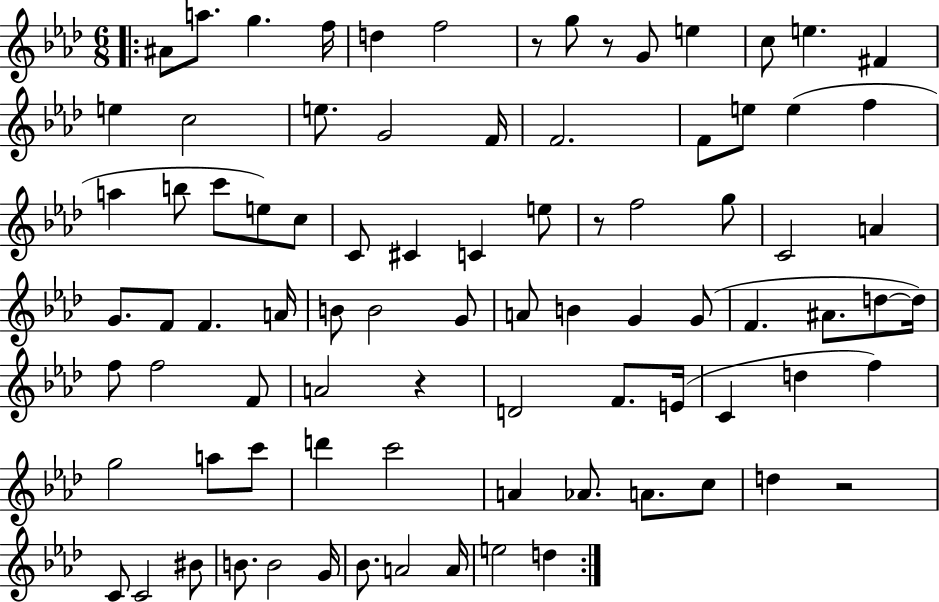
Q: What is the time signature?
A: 6/8